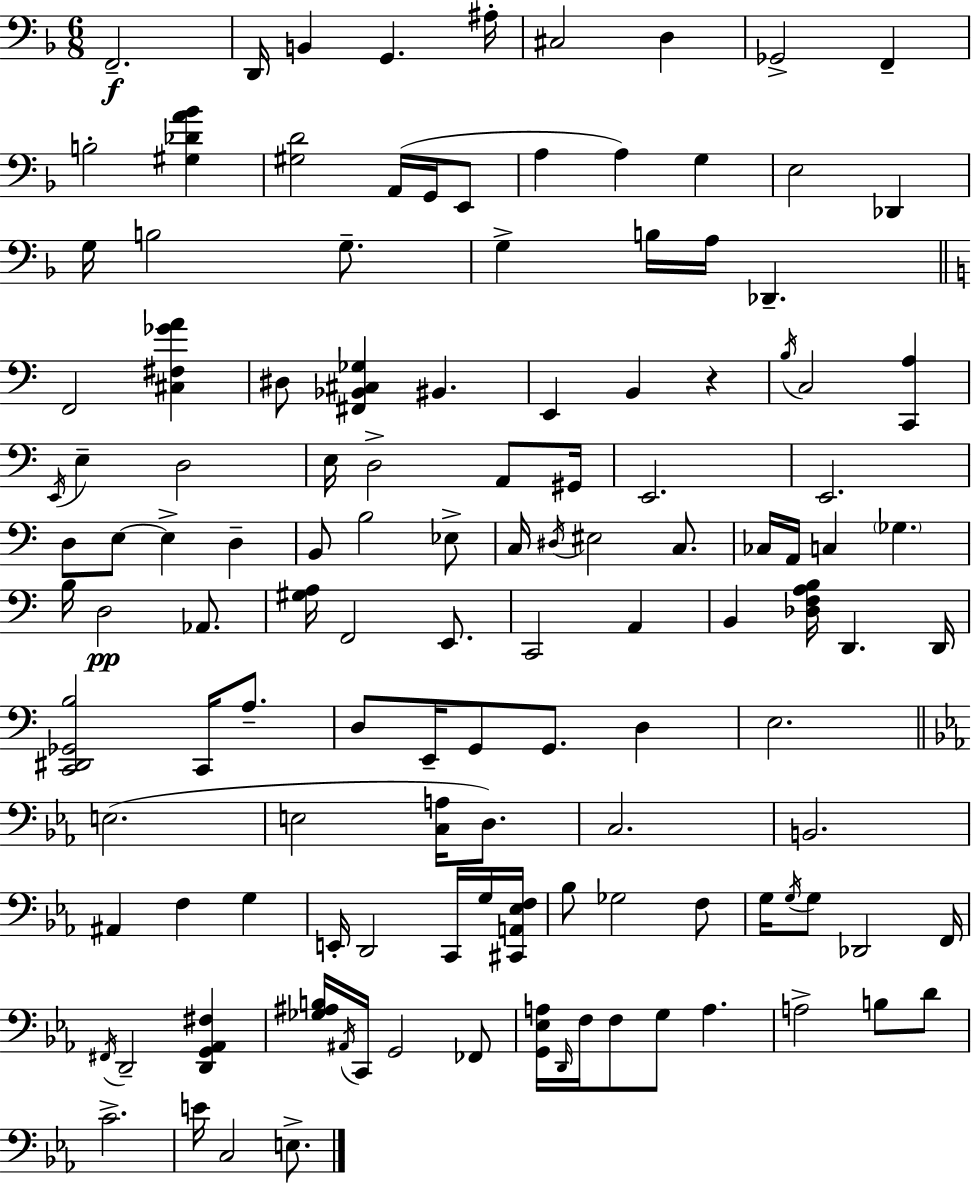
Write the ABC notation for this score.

X:1
T:
M:6/8
L:1/8
K:F clef=bass
!f!!tenuto!F,,6 | D,,/2 =B,,2 G,,3 .^A,/2 | ^C,4 D,2 | !accent!_G,,4 !tenuto!F,,2 |
.=B,4 [^G,_DA_B]2 | [^G,D]4 (A,,/2 =G,,/2 E,, | A,2 A,2) G,2 | E,4 _D,,2 |
G,/2 =B,4 !tenuto!G,3/2 | !accent!G,2 =B,/2 A,/2 !tenuto!_D,,3 ||
K:C clef=bass
F,,4 [^C,^F,_GA]2 | ^D, [^F,,_B,,^C,_G,]2 ^B,,3 | E,,2 B,,2 z2 | {/B,/2} C,4 [C,,A,]2 |
{/E,,/2} !tenuto!E,2 D,4 | E,/2 !accent!D,4 A,, ^G,,/2 | E,,6 | E,,6 |
D, E,- !accent!E,2 !tenuto!D,2 | B,, B,4 !accent!_E, | C,/2 {/^D,/2} ^E,4 C,3/2 | _C,/2 A,,/2 =C,2 _G,3 |
B,/2 !pp!D,4 _A,,3/2 | [^G,A,]/2 F,,4 E,,3/2 | C,,4 A,,2 | B,,2 [_D,F,A,B,]/2 =D,,3 =D,,/2 |
[C,,^D,,_G,,B,]4 C,,/2 !tenuto!A,3/2 | D, !tenuto!E,,/2 G,, G,,3/2 D,2 | E,6 ||
K:Eb clef=bass
(=E,6 | =E,4 [C,=A,]/2 D,3/2) | C,6 | =B,,6 |
^A,,2 F,2 G,2 | .=E,,/2 D,,4 C,,/2 G,/2 [^C,,=A,,_E,F,]/2 | B, _G,4 F, | G,/2 {/G,/2} G, _D,,4 F,,/2 |
{/^F,,/2} !tenuto!D,,4 [D,,G,,A,,^F,]2 | [_G,^A,=B,]/2 {/^A,,/2} C,,/2 =G,,4 _F,, | [G,,E,=A,]/2 {D,,/2} F,/2 F, G, =A,3 | !accent!=A,4 =B, D |
!accent!C6 | =E/2 C,4 !accent!=E,3/2 |]